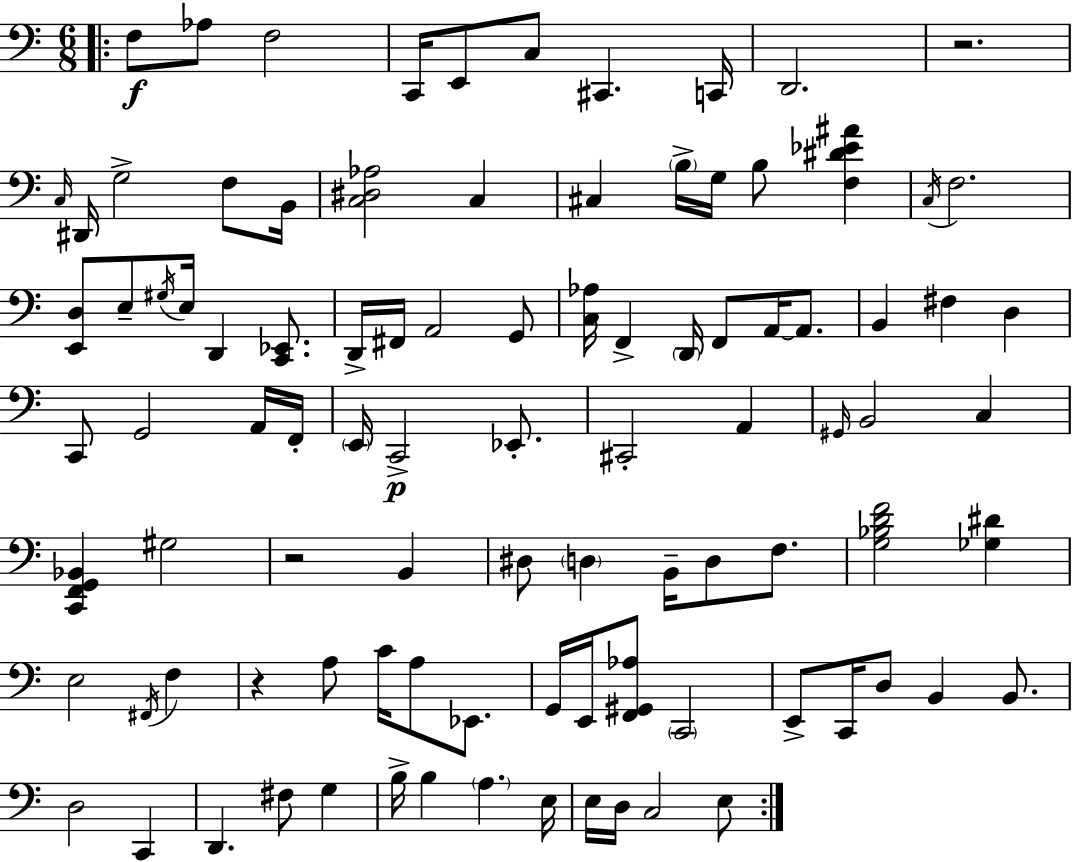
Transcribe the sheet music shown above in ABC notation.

X:1
T:
M:6/8
L:1/8
K:C clef=bass
|: !f!F, _A, F,4 | C,,/2 E,, C, ^C,,3 =C,,/2 | D,,6 | z6 |
{C,/2} ^D,,/2 !accent!G,4 F, B,,/2 | [C,^D,_A,]4 C,2 | ^C,2 !accent!B,/2 G,/2 B, [F,^D_E^A]2 | {/C,/2} F,6 |
[E,,D,] !tenuto!E, {/^G,/2} E,/2 D,,2 [C,,_E,,]3/2 | !accent!D,,/2 ^F,,/2 A,,4 G,, | [C,_A,]/2 !accent!F,,2 D,,/2 F,, =A,,/2- =A,,3/2 | B,,2 ^F,2 D,2 |
C,, G,,4 A,,/2 .F,,/2 | E,,/2 !p!!accent!C,,4 ._E,,3/2 | .^C,,4 A,,2 | {^G,,/2} B,,4 C,2 |
[C,,F,,G,,_B,,]2 ^G,4 | z4 B,,2 | ^D, =D,2 !tenuto!B,,/2 =D, F,3/2 | [G,_B,DF]4 [_G,^D]2 |
E,4 {/^F,,/2} =F,2 | z2 A, C/2 A, _E,,3/2 | G,,/2 E,,/2 [F,,^G,,_A,] C,,4 | !accent!E,, C,,/2 D, B,,2 B,,3/2 |
D,4 C,,2 | D,,3 ^F, G,2 | !accent!B,/2 B,2 A,3 E,/2 | E,/2 D,/2 C,4 E, :|